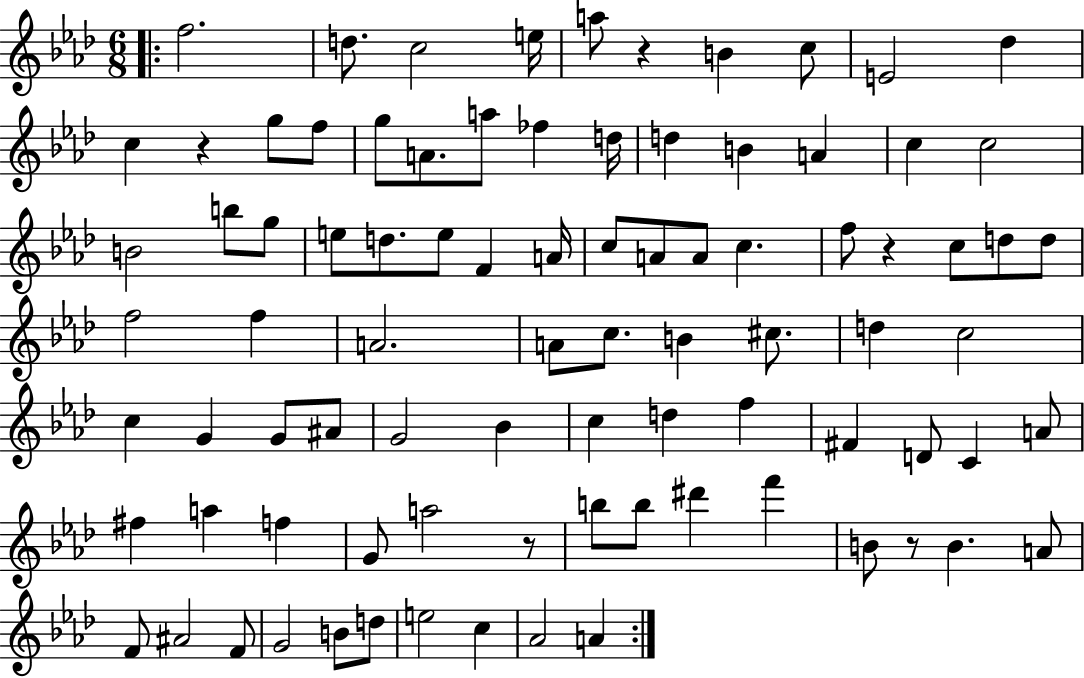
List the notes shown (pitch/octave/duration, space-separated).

F5/h. D5/e. C5/h E5/s A5/e R/q B4/q C5/e E4/h Db5/q C5/q R/q G5/e F5/e G5/e A4/e. A5/e Fb5/q D5/s D5/q B4/q A4/q C5/q C5/h B4/h B5/e G5/e E5/e D5/e. E5/e F4/q A4/s C5/e A4/e A4/e C5/q. F5/e R/q C5/e D5/e D5/e F5/h F5/q A4/h. A4/e C5/e. B4/q C#5/e. D5/q C5/h C5/q G4/q G4/e A#4/e G4/h Bb4/q C5/q D5/q F5/q F#4/q D4/e C4/q A4/e F#5/q A5/q F5/q G4/e A5/h R/e B5/e B5/e D#6/q F6/q B4/e R/e B4/q. A4/e F4/e A#4/h F4/e G4/h B4/e D5/e E5/h C5/q Ab4/h A4/q